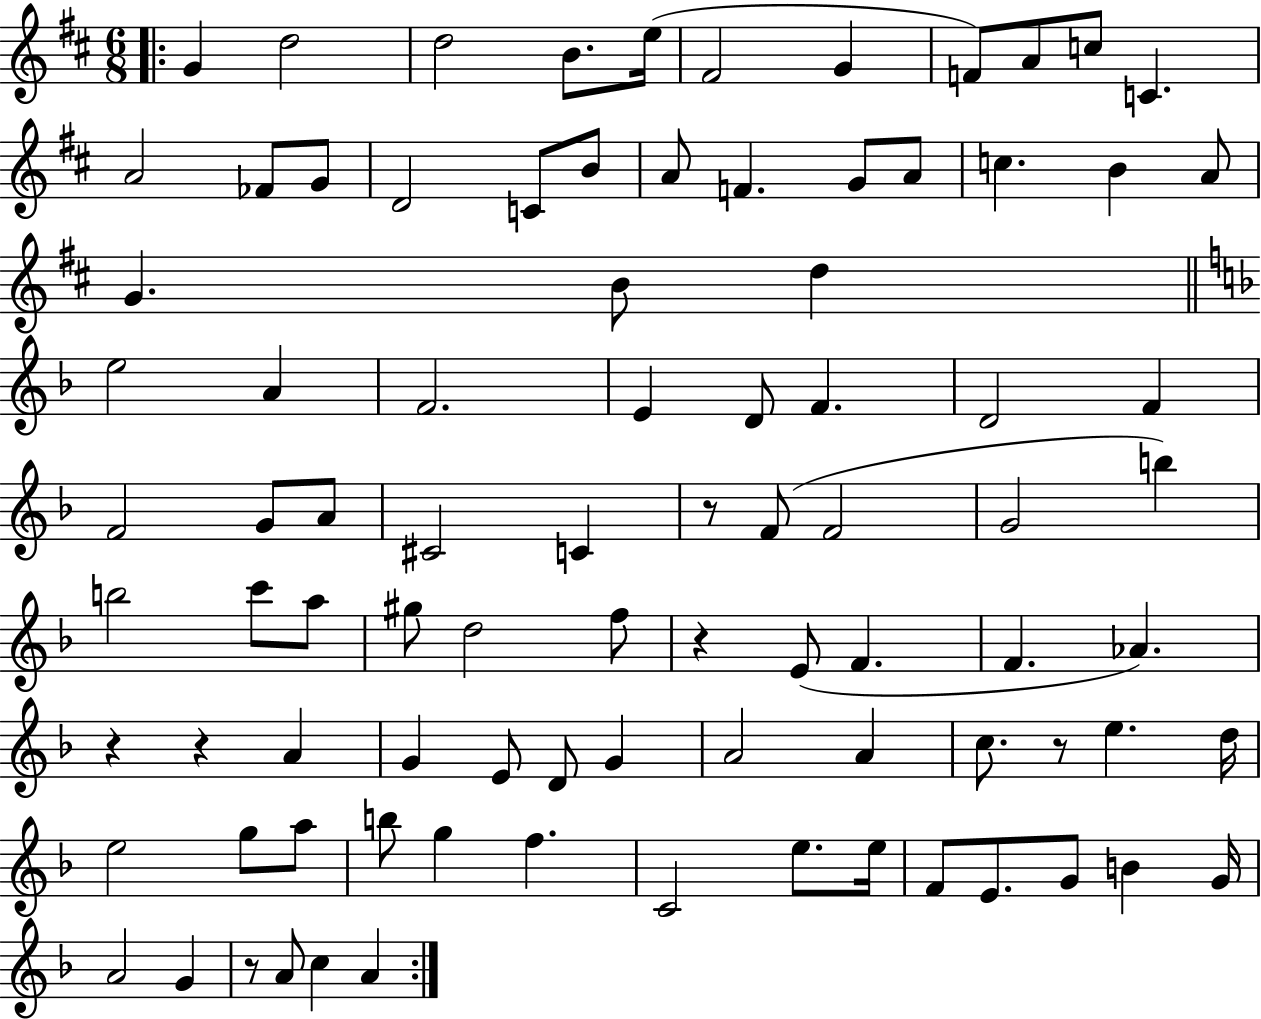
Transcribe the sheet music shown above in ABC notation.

X:1
T:
M:6/8
L:1/8
K:D
|: G2 d4 | d4 B3/2 (e/2 | F4 G2 | =F) A =c =C3 |
A4 _F G | D4 =C B | A =F3 G A | =c3 B2 A |
G3 B d2 ||
K:F
e4 A2 | F6 | E2 D F3 | D4 F2 |
F4 G A | ^C4 =C2 | z (F F4 | G4 =b2) |
=b4 c' a | ^g d4 f | z2 (E F3 | F3 _A3) |
z2 z2 A2 | G2 E D G2 | A4 A2 | c3/2 z e3 d/2 |
e4 g a | =b g2 f3 | C4 e3/2 e/2 | F E3/2 G =B2 G/2 |
A4 G2 | z A c2 A2 :|